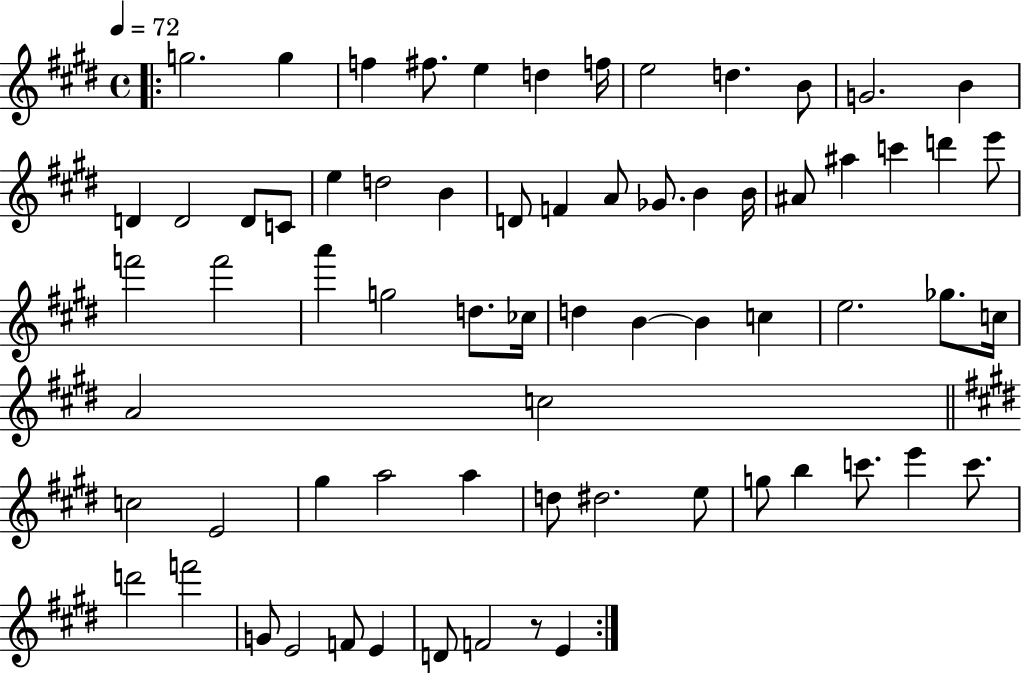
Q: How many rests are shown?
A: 1